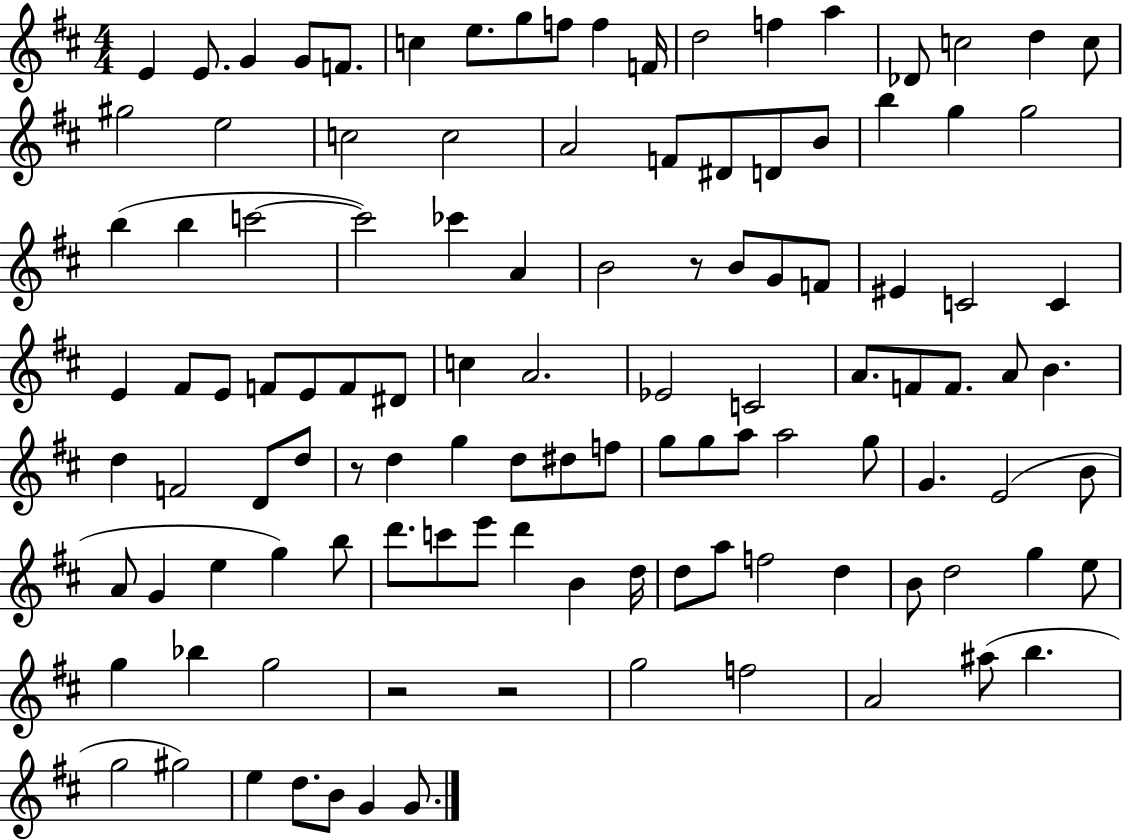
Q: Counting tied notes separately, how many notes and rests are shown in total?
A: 114